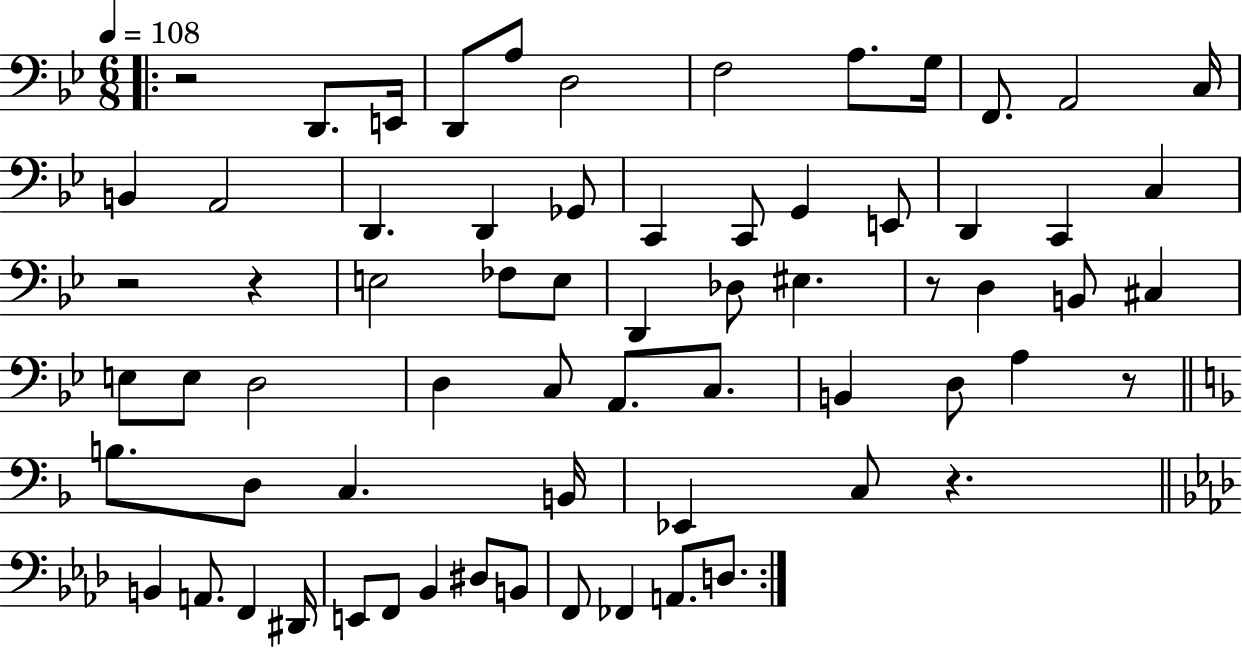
R/h D2/e. E2/s D2/e A3/e D3/h F3/h A3/e. G3/s F2/e. A2/h C3/s B2/q A2/h D2/q. D2/q Gb2/e C2/q C2/e G2/q E2/e D2/q C2/q C3/q R/h R/q E3/h Fb3/e E3/e D2/q Db3/e E#3/q. R/e D3/q B2/e C#3/q E3/e E3/e D3/h D3/q C3/e A2/e. C3/e. B2/q D3/e A3/q R/e B3/e. D3/e C3/q. B2/s Eb2/q C3/e R/q. B2/q A2/e. F2/q D#2/s E2/e F2/e Bb2/q D#3/e B2/e F2/e Fb2/q A2/e. D3/e.